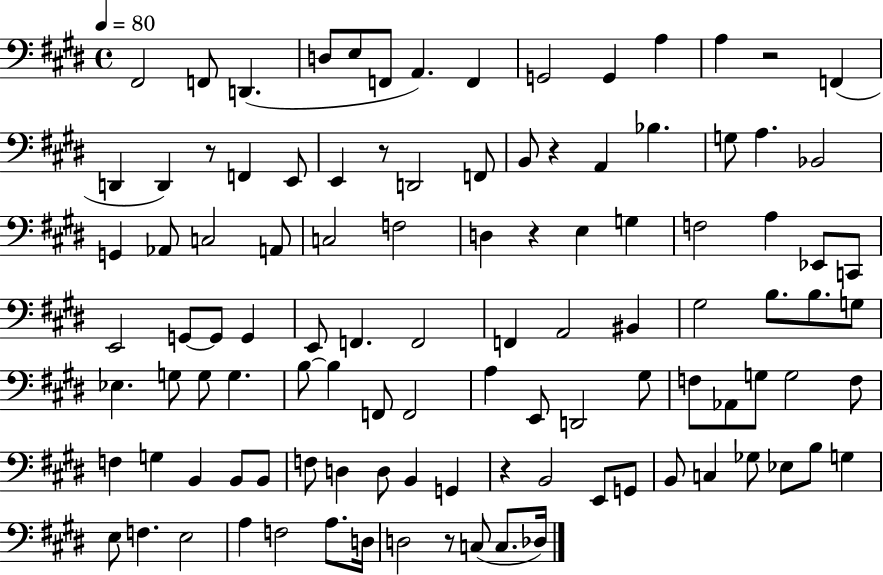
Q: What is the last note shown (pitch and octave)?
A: Db3